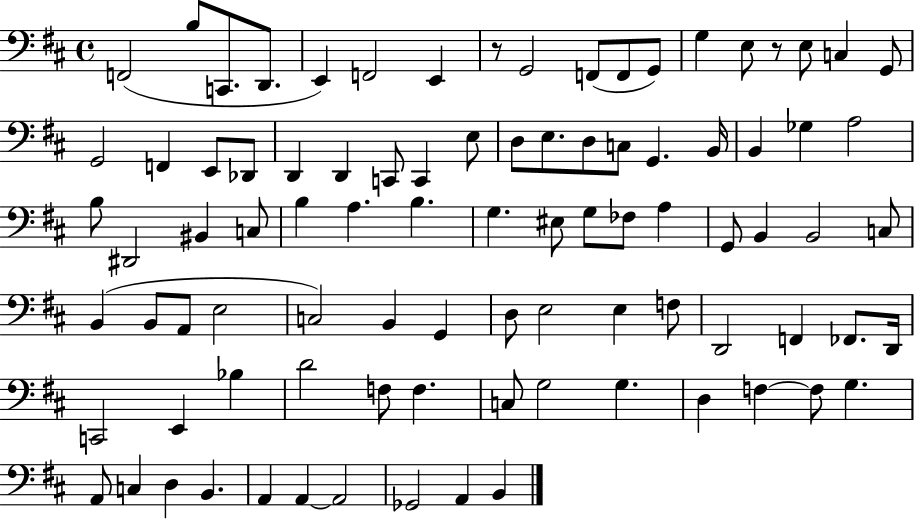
X:1
T:
M:C
L:1/8
K:D clef=bass
(=F,,4 B, =C,,3/2 D,,3/2 | E,,2) =F,,4 E,,2 | z G,,4 (=F,, =F,, G,,) | G,2 E, z E, =C,2 G,, |
G,,4 =F,,2 E,, _D,, | D,,2 D,,2 =C,, =C,,2 E, | D, E,3/2 D, =C, G,,3 B,,/2 | B,,2 _G,2 A,4 |
B, ^D,,4 ^B,,2 =C, | B,2 A,3 B,3 | G,3 ^E, G, _F, A,2 | G,, B,,2 B,,4 =C, |
(B,,2 B,, A,, E,4 | =C,4) B,,2 G,,2 | D, E,4 E,2 =F, | D,,4 =F,,2 _F,,3/2 D,,/2 |
=C,,4 E,,2 _B,2 | D4 =F, =F,3 | =C, G,4 G,3 | D,2 =F,2- =F, G,3 |
A,, =C,2 D,2 B,,3 | A,,2 A,,2- A,,4 | _G,,4 A,,2 B,,2 |]